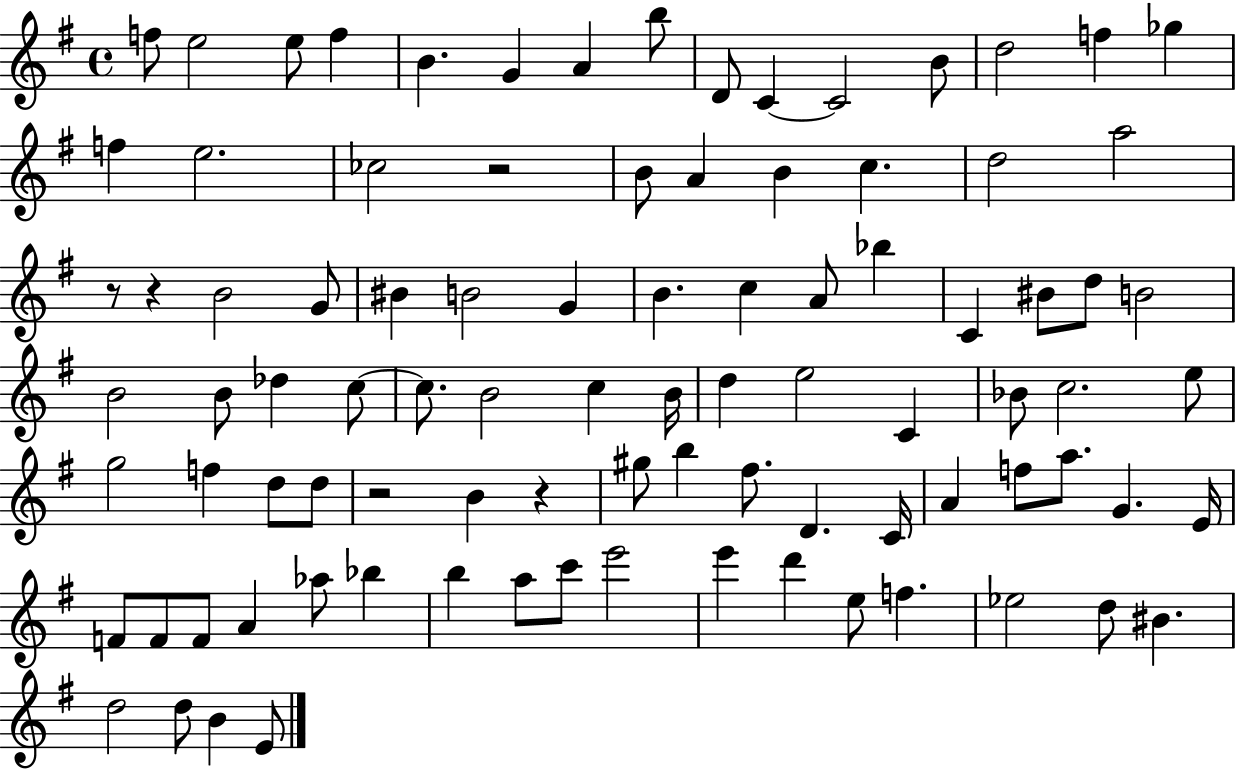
F5/e E5/h E5/e F5/q B4/q. G4/q A4/q B5/e D4/e C4/q C4/h B4/e D5/h F5/q Gb5/q F5/q E5/h. Cb5/h R/h B4/e A4/q B4/q C5/q. D5/h A5/h R/e R/q B4/h G4/e B#4/q B4/h G4/q B4/q. C5/q A4/e Bb5/q C4/q B#4/e D5/e B4/h B4/h B4/e Db5/q C5/e C5/e. B4/h C5/q B4/s D5/q E5/h C4/q Bb4/e C5/h. E5/e G5/h F5/q D5/e D5/e R/h B4/q R/q G#5/e B5/q F#5/e. D4/q. C4/s A4/q F5/e A5/e. G4/q. E4/s F4/e F4/e F4/e A4/q Ab5/e Bb5/q B5/q A5/e C6/e E6/h E6/q D6/q E5/e F5/q. Eb5/h D5/e B#4/q. D5/h D5/e B4/q E4/e